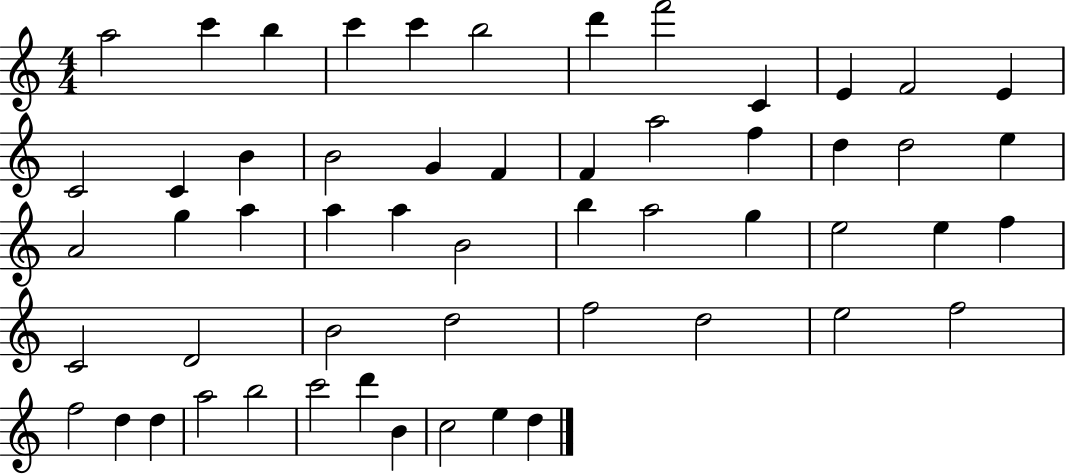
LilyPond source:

{
  \clef treble
  \numericTimeSignature
  \time 4/4
  \key c \major
  a''2 c'''4 b''4 | c'''4 c'''4 b''2 | d'''4 f'''2 c'4 | e'4 f'2 e'4 | \break c'2 c'4 b'4 | b'2 g'4 f'4 | f'4 a''2 f''4 | d''4 d''2 e''4 | \break a'2 g''4 a''4 | a''4 a''4 b'2 | b''4 a''2 g''4 | e''2 e''4 f''4 | \break c'2 d'2 | b'2 d''2 | f''2 d''2 | e''2 f''2 | \break f''2 d''4 d''4 | a''2 b''2 | c'''2 d'''4 b'4 | c''2 e''4 d''4 | \break \bar "|."
}